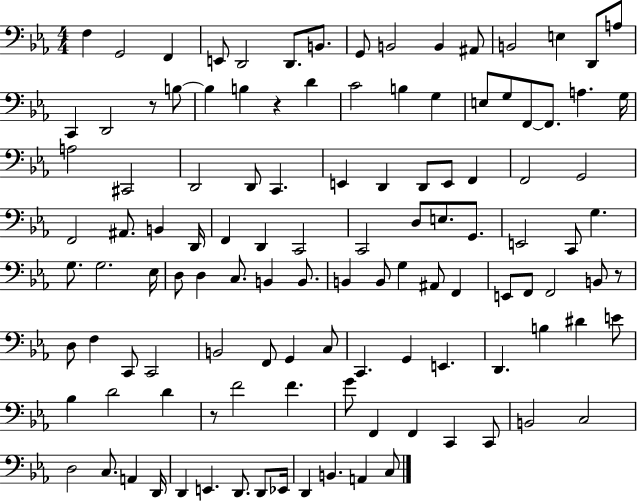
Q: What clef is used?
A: bass